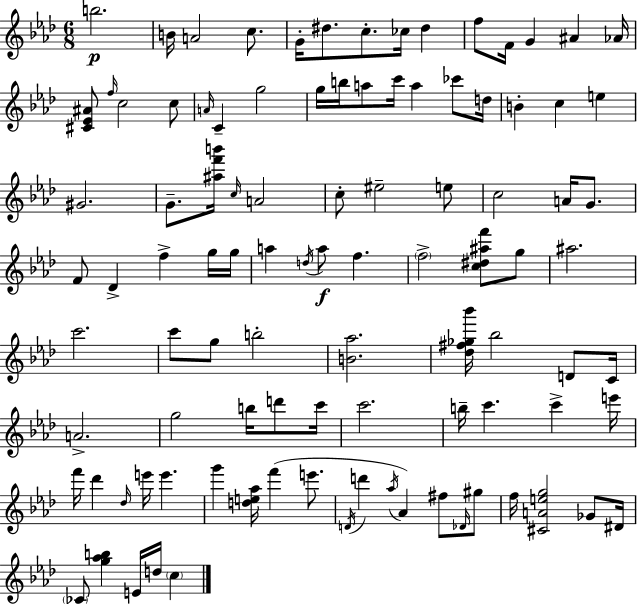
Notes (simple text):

B5/h. B4/s A4/h C5/e. G4/s D#5/e. C5/e. Cb5/s D#5/q F5/e F4/s G4/q A#4/q Ab4/s [C#4,Eb4,A#4]/e {F5/s} C5/h C5/e {A4/s} C4/q G5/h G5/s B5/s A5/e C6/s A5/q Cb6/e D5/s B4/q C5/q E5/q G#4/h. G4/e. [A#5,F6,B6]/s {C5/s} A4/h C5/e E#5/h E5/e C5/h A4/s G4/e. F4/e Db4/q F5/q G5/s G5/s A5/q {D5/s} A5/e F5/q. F5/h [C5,D#5,A#5,F6]/e G5/e A#5/h. C6/h. C6/e G5/e B5/h [B4,Ab5]/h. [Db5,F#5,Gb5,Bb6]/s Bb5/h D4/e C4/s A4/h. G5/h B5/s D6/e C6/s C6/h. B5/s C6/q. C6/q E6/s F6/s Db6/q {Db5/s} E6/s E6/q. G6/q [D5,E5,Ab5]/s F6/q E6/e. {D4/s} D6/q {Ab5/s} Ab4/q F#5/e {Db4/s} G#5/e F5/s [C#4,A4,E5,G5]/h Gb4/e D#4/s Cb4/e [G5,Ab5,B5]/q E4/s D5/s C5/q